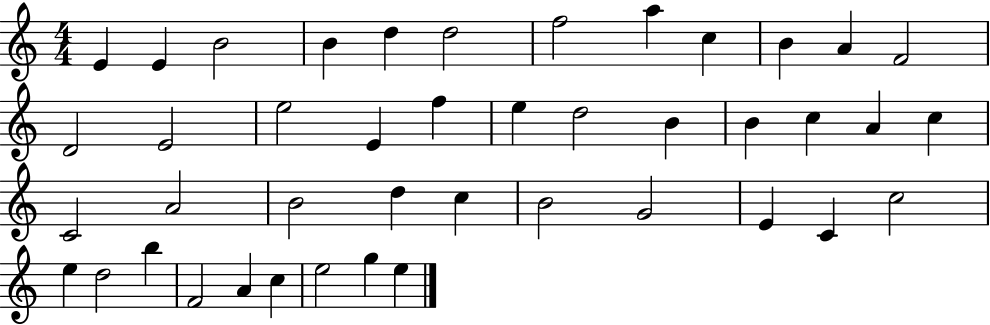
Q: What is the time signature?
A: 4/4